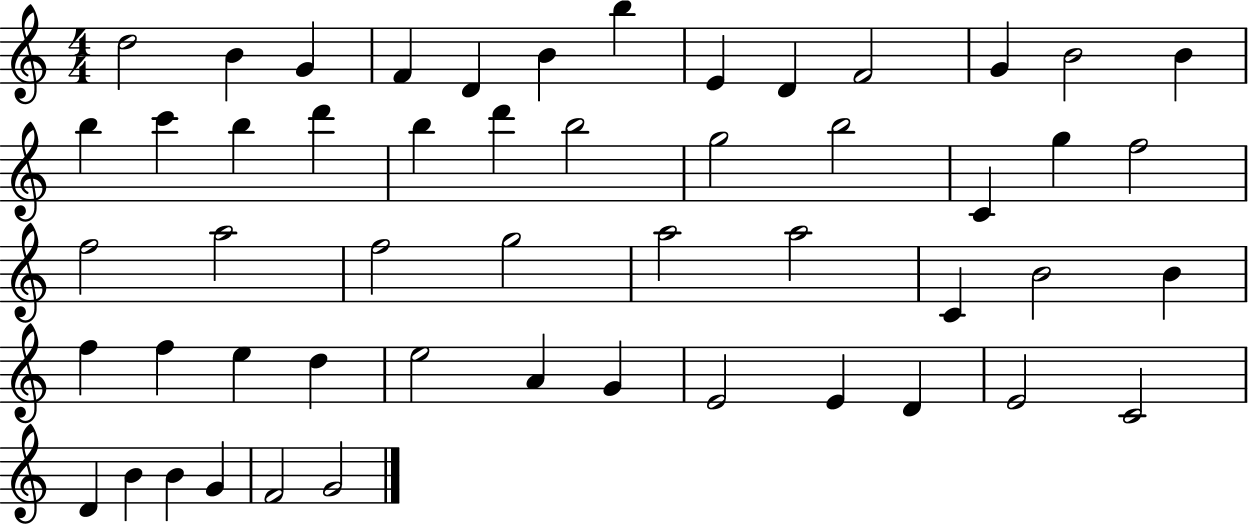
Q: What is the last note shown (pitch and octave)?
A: G4